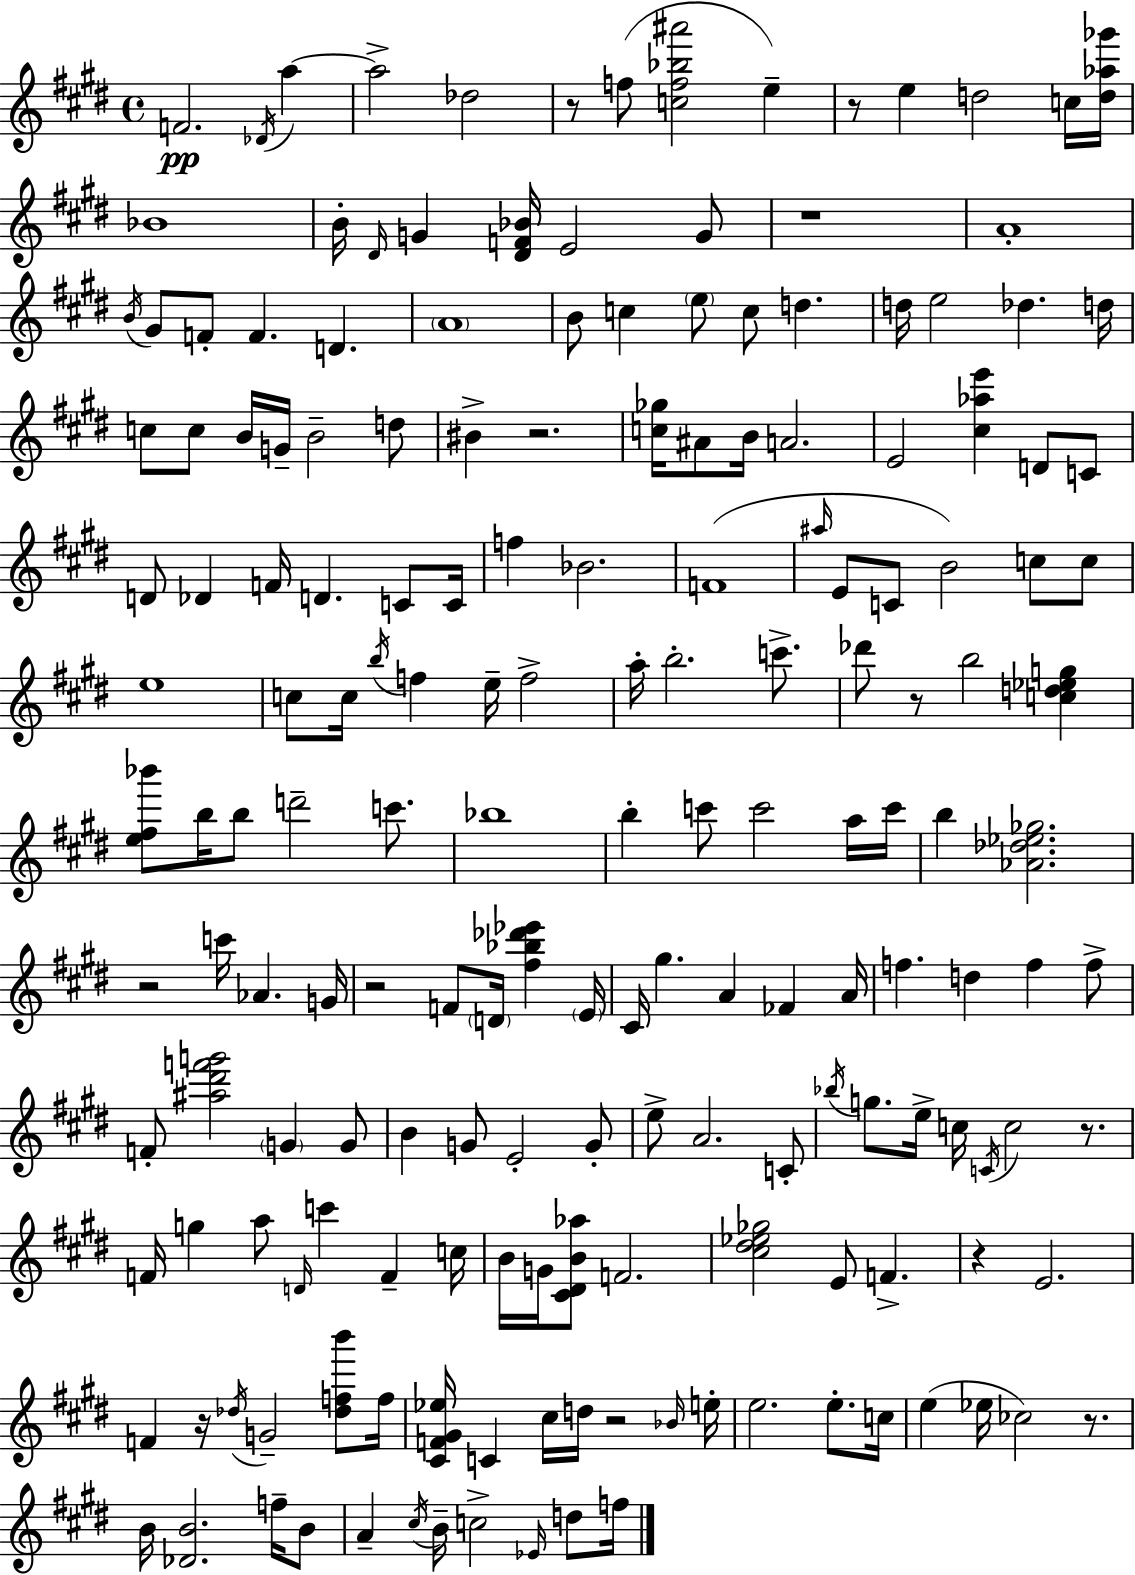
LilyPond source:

{
  \clef treble
  \time 4/4
  \defaultTimeSignature
  \key e \major
  f'2.\pp \acciaccatura { des'16 } a''4~ | a''2-> des''2 | r8 f''8( <c'' f'' bes'' ais'''>2 e''4--) | r8 e''4 d''2 c''16 <d'' aes'' ges'''>16 | \break bes'1 | b'16-. \grace { dis'16 } g'4 <dis' f' bes'>16 e'2 g'8 | r1 | a'1-. | \break \acciaccatura { b'16 } gis'8 f'8-. f'4. d'4. | \parenthesize a'1 | b'8 c''4 \parenthesize e''8 c''8 d''4. | d''16 e''2 des''4. d''16 | \break c''8 c''8 b'16 g'16-- b'2-- d''8 | bis'4-> r2. | <c'' ges''>16 ais'8 b'16 a'2. | e'2 <cis'' aes'' e'''>4 d'8 c'8 | \break d'8 des'4 f'16 d'4. c'8 c'16 | f''4 bes'2. | f'1( | \grace { ais''16 } e'8 c'8 b'2) c''8 c''8 | \break e''1 | c''8 c''16 \acciaccatura { b''16 } f''4 e''16-- f''2-> | a''16-. b''2.-. c'''8.-> | des'''8 r8 b''2 <c'' d'' ees'' g''>4 | \break <e'' fis'' bes'''>8 b''16 b''8 d'''2-- c'''8. | bes''1 | b''4-. c'''8 c'''2 a''16 c'''16 | b''4 <aes' des'' ees'' ges''>2. | \break r2 c'''16 aes'4. g'16 | r2 f'8 \parenthesize d'16 <fis'' bes'' des''' ees'''>4 \parenthesize e'16 | cis'16 gis''4. a'4 fes'4 a'16 | f''4. d''4 f''4 f''8-> | \break f'8-. <ais'' dis''' f''' g'''>2 \parenthesize g'4 g'8 | b'4 g'8 e'2-. g'8-. | e''8-> a'2. c'8-. | \acciaccatura { bes''16 } g''8. e''16-> c''16 \acciaccatura { c'16 } c''2 r8. | \break f'16 g''4 a''8 \grace { d'16 } c'''4 f'4-- c''16 | b'16 g'16 <cis' dis' b' aes''>8 f'2. | <cis'' dis'' ees'' ges''>2 e'8 f'4.-> | r4 e'2. | \break f'4 r16 \acciaccatura { des''16 } g'2-- <des'' f'' b'''>8 f''16 | <cis' f' gis' ees''>16 c'4 cis''16 d''16 r2 \grace { bes'16 } e''16-. | e''2. e''8.-. c''16 | e''4( ees''16 ces''2) r8. | \break b'16 <des' b'>2. f''16-- b'8 | a'4-- \acciaccatura { cis''16 } b'16-- c''2-> \grace { ees'16 } d''8 f''16 | \bar "|."
}